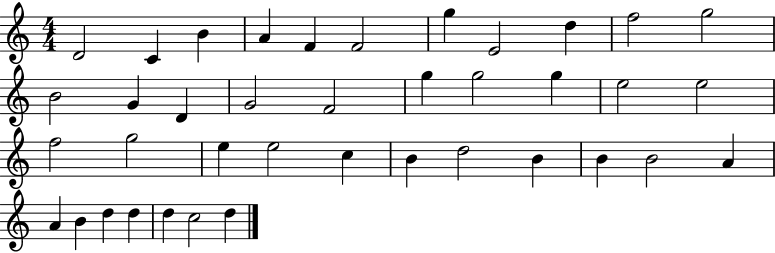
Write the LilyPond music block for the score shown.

{
  \clef treble
  \numericTimeSignature
  \time 4/4
  \key c \major
  d'2 c'4 b'4 | a'4 f'4 f'2 | g''4 e'2 d''4 | f''2 g''2 | \break b'2 g'4 d'4 | g'2 f'2 | g''4 g''2 g''4 | e''2 e''2 | \break f''2 g''2 | e''4 e''2 c''4 | b'4 d''2 b'4 | b'4 b'2 a'4 | \break a'4 b'4 d''4 d''4 | d''4 c''2 d''4 | \bar "|."
}